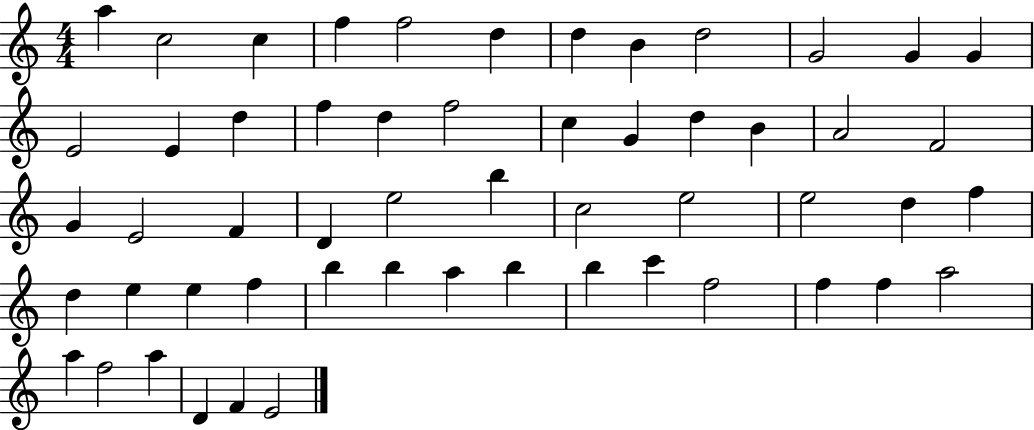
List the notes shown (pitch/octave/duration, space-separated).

A5/q C5/h C5/q F5/q F5/h D5/q D5/q B4/q D5/h G4/h G4/q G4/q E4/h E4/q D5/q F5/q D5/q F5/h C5/q G4/q D5/q B4/q A4/h F4/h G4/q E4/h F4/q D4/q E5/h B5/q C5/h E5/h E5/h D5/q F5/q D5/q E5/q E5/q F5/q B5/q B5/q A5/q B5/q B5/q C6/q F5/h F5/q F5/q A5/h A5/q F5/h A5/q D4/q F4/q E4/h